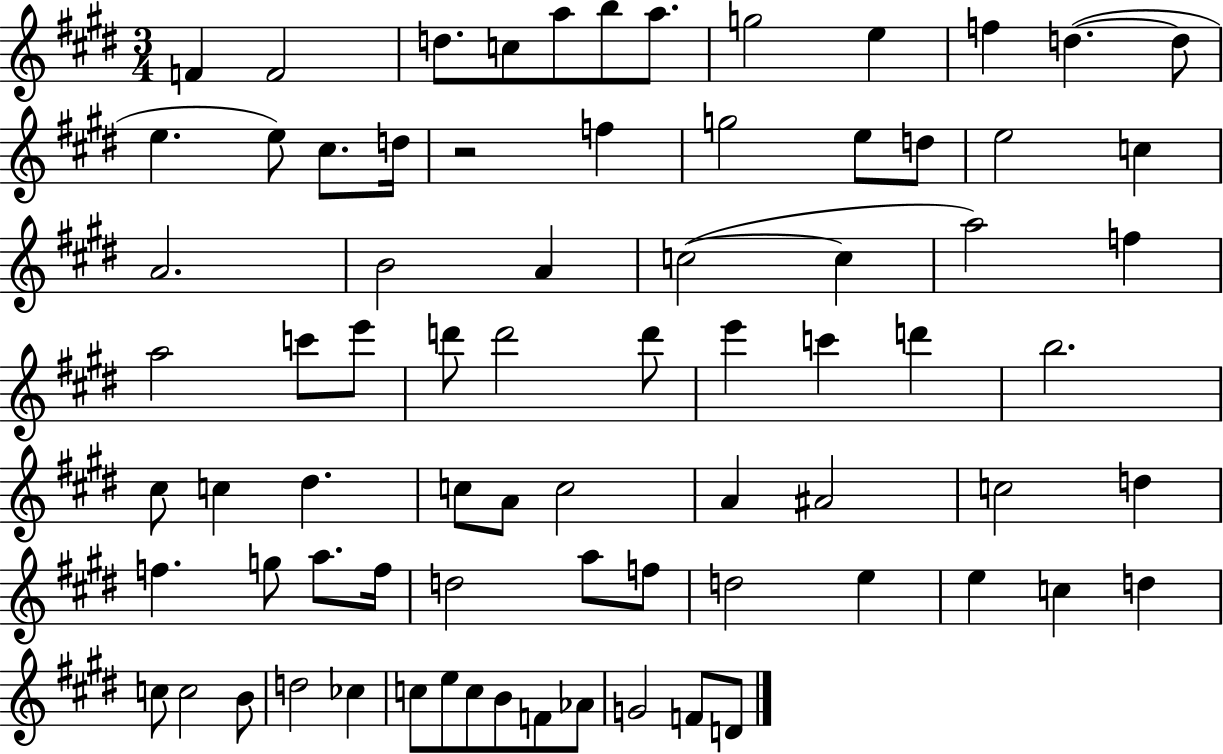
X:1
T:
M:3/4
L:1/8
K:E
=F2 =F4 | =d3/2 =c a b a3/2 | =g4 e2 | =f2 (=d3- =d |
e3 e) c3/2 =d/2 | z4 =f2 | =g4 e =d | e4 =c2 |
A6 | B4 A2 | (=c4- =c2 | a4) =f2 |
a4 =c' e' | =d' =d'4 =d' | e'2 =c'2 =d'2 | b6 |
c =c2 d3 | =c A =c4 | A2 ^A4 | =c4 =d2 |
=f3 =g a3/2 =f/2 | =d4 a =f | =d4 e2 | e2 =c2 =d2 |
=c =c4 B | =d4 _c2 | =c e =c B =F _A | =G4 =F =D |]